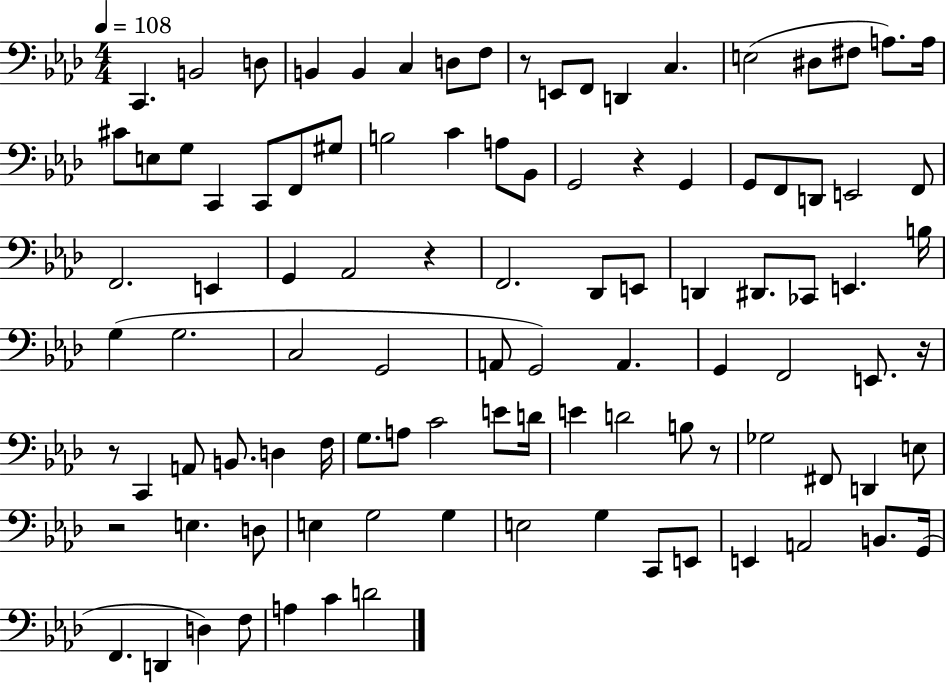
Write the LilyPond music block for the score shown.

{
  \clef bass
  \numericTimeSignature
  \time 4/4
  \key aes \major
  \tempo 4 = 108
  c,4. b,2 d8 | b,4 b,4 c4 d8 f8 | r8 e,8 f,8 d,4 c4. | e2( dis8 fis8 a8.) a16 | \break cis'8 e8 g8 c,4 c,8 f,8 gis8 | b2 c'4 a8 bes,8 | g,2 r4 g,4 | g,8 f,8 d,8 e,2 f,8 | \break f,2. e,4 | g,4 aes,2 r4 | f,2. des,8 e,8 | d,4 dis,8. ces,8 e,4. b16 | \break g4( g2. | c2 g,2 | a,8 g,2) a,4. | g,4 f,2 e,8. r16 | \break r8 c,4 a,8 b,8. d4 f16 | g8. a8 c'2 e'8 d'16 | e'4 d'2 b8 r8 | ges2 fis,8 d,4 e8 | \break r2 e4. d8 | e4 g2 g4 | e2 g4 c,8 e,8 | e,4 a,2 b,8. g,16( | \break f,4. d,4 d4) f8 | a4 c'4 d'2 | \bar "|."
}